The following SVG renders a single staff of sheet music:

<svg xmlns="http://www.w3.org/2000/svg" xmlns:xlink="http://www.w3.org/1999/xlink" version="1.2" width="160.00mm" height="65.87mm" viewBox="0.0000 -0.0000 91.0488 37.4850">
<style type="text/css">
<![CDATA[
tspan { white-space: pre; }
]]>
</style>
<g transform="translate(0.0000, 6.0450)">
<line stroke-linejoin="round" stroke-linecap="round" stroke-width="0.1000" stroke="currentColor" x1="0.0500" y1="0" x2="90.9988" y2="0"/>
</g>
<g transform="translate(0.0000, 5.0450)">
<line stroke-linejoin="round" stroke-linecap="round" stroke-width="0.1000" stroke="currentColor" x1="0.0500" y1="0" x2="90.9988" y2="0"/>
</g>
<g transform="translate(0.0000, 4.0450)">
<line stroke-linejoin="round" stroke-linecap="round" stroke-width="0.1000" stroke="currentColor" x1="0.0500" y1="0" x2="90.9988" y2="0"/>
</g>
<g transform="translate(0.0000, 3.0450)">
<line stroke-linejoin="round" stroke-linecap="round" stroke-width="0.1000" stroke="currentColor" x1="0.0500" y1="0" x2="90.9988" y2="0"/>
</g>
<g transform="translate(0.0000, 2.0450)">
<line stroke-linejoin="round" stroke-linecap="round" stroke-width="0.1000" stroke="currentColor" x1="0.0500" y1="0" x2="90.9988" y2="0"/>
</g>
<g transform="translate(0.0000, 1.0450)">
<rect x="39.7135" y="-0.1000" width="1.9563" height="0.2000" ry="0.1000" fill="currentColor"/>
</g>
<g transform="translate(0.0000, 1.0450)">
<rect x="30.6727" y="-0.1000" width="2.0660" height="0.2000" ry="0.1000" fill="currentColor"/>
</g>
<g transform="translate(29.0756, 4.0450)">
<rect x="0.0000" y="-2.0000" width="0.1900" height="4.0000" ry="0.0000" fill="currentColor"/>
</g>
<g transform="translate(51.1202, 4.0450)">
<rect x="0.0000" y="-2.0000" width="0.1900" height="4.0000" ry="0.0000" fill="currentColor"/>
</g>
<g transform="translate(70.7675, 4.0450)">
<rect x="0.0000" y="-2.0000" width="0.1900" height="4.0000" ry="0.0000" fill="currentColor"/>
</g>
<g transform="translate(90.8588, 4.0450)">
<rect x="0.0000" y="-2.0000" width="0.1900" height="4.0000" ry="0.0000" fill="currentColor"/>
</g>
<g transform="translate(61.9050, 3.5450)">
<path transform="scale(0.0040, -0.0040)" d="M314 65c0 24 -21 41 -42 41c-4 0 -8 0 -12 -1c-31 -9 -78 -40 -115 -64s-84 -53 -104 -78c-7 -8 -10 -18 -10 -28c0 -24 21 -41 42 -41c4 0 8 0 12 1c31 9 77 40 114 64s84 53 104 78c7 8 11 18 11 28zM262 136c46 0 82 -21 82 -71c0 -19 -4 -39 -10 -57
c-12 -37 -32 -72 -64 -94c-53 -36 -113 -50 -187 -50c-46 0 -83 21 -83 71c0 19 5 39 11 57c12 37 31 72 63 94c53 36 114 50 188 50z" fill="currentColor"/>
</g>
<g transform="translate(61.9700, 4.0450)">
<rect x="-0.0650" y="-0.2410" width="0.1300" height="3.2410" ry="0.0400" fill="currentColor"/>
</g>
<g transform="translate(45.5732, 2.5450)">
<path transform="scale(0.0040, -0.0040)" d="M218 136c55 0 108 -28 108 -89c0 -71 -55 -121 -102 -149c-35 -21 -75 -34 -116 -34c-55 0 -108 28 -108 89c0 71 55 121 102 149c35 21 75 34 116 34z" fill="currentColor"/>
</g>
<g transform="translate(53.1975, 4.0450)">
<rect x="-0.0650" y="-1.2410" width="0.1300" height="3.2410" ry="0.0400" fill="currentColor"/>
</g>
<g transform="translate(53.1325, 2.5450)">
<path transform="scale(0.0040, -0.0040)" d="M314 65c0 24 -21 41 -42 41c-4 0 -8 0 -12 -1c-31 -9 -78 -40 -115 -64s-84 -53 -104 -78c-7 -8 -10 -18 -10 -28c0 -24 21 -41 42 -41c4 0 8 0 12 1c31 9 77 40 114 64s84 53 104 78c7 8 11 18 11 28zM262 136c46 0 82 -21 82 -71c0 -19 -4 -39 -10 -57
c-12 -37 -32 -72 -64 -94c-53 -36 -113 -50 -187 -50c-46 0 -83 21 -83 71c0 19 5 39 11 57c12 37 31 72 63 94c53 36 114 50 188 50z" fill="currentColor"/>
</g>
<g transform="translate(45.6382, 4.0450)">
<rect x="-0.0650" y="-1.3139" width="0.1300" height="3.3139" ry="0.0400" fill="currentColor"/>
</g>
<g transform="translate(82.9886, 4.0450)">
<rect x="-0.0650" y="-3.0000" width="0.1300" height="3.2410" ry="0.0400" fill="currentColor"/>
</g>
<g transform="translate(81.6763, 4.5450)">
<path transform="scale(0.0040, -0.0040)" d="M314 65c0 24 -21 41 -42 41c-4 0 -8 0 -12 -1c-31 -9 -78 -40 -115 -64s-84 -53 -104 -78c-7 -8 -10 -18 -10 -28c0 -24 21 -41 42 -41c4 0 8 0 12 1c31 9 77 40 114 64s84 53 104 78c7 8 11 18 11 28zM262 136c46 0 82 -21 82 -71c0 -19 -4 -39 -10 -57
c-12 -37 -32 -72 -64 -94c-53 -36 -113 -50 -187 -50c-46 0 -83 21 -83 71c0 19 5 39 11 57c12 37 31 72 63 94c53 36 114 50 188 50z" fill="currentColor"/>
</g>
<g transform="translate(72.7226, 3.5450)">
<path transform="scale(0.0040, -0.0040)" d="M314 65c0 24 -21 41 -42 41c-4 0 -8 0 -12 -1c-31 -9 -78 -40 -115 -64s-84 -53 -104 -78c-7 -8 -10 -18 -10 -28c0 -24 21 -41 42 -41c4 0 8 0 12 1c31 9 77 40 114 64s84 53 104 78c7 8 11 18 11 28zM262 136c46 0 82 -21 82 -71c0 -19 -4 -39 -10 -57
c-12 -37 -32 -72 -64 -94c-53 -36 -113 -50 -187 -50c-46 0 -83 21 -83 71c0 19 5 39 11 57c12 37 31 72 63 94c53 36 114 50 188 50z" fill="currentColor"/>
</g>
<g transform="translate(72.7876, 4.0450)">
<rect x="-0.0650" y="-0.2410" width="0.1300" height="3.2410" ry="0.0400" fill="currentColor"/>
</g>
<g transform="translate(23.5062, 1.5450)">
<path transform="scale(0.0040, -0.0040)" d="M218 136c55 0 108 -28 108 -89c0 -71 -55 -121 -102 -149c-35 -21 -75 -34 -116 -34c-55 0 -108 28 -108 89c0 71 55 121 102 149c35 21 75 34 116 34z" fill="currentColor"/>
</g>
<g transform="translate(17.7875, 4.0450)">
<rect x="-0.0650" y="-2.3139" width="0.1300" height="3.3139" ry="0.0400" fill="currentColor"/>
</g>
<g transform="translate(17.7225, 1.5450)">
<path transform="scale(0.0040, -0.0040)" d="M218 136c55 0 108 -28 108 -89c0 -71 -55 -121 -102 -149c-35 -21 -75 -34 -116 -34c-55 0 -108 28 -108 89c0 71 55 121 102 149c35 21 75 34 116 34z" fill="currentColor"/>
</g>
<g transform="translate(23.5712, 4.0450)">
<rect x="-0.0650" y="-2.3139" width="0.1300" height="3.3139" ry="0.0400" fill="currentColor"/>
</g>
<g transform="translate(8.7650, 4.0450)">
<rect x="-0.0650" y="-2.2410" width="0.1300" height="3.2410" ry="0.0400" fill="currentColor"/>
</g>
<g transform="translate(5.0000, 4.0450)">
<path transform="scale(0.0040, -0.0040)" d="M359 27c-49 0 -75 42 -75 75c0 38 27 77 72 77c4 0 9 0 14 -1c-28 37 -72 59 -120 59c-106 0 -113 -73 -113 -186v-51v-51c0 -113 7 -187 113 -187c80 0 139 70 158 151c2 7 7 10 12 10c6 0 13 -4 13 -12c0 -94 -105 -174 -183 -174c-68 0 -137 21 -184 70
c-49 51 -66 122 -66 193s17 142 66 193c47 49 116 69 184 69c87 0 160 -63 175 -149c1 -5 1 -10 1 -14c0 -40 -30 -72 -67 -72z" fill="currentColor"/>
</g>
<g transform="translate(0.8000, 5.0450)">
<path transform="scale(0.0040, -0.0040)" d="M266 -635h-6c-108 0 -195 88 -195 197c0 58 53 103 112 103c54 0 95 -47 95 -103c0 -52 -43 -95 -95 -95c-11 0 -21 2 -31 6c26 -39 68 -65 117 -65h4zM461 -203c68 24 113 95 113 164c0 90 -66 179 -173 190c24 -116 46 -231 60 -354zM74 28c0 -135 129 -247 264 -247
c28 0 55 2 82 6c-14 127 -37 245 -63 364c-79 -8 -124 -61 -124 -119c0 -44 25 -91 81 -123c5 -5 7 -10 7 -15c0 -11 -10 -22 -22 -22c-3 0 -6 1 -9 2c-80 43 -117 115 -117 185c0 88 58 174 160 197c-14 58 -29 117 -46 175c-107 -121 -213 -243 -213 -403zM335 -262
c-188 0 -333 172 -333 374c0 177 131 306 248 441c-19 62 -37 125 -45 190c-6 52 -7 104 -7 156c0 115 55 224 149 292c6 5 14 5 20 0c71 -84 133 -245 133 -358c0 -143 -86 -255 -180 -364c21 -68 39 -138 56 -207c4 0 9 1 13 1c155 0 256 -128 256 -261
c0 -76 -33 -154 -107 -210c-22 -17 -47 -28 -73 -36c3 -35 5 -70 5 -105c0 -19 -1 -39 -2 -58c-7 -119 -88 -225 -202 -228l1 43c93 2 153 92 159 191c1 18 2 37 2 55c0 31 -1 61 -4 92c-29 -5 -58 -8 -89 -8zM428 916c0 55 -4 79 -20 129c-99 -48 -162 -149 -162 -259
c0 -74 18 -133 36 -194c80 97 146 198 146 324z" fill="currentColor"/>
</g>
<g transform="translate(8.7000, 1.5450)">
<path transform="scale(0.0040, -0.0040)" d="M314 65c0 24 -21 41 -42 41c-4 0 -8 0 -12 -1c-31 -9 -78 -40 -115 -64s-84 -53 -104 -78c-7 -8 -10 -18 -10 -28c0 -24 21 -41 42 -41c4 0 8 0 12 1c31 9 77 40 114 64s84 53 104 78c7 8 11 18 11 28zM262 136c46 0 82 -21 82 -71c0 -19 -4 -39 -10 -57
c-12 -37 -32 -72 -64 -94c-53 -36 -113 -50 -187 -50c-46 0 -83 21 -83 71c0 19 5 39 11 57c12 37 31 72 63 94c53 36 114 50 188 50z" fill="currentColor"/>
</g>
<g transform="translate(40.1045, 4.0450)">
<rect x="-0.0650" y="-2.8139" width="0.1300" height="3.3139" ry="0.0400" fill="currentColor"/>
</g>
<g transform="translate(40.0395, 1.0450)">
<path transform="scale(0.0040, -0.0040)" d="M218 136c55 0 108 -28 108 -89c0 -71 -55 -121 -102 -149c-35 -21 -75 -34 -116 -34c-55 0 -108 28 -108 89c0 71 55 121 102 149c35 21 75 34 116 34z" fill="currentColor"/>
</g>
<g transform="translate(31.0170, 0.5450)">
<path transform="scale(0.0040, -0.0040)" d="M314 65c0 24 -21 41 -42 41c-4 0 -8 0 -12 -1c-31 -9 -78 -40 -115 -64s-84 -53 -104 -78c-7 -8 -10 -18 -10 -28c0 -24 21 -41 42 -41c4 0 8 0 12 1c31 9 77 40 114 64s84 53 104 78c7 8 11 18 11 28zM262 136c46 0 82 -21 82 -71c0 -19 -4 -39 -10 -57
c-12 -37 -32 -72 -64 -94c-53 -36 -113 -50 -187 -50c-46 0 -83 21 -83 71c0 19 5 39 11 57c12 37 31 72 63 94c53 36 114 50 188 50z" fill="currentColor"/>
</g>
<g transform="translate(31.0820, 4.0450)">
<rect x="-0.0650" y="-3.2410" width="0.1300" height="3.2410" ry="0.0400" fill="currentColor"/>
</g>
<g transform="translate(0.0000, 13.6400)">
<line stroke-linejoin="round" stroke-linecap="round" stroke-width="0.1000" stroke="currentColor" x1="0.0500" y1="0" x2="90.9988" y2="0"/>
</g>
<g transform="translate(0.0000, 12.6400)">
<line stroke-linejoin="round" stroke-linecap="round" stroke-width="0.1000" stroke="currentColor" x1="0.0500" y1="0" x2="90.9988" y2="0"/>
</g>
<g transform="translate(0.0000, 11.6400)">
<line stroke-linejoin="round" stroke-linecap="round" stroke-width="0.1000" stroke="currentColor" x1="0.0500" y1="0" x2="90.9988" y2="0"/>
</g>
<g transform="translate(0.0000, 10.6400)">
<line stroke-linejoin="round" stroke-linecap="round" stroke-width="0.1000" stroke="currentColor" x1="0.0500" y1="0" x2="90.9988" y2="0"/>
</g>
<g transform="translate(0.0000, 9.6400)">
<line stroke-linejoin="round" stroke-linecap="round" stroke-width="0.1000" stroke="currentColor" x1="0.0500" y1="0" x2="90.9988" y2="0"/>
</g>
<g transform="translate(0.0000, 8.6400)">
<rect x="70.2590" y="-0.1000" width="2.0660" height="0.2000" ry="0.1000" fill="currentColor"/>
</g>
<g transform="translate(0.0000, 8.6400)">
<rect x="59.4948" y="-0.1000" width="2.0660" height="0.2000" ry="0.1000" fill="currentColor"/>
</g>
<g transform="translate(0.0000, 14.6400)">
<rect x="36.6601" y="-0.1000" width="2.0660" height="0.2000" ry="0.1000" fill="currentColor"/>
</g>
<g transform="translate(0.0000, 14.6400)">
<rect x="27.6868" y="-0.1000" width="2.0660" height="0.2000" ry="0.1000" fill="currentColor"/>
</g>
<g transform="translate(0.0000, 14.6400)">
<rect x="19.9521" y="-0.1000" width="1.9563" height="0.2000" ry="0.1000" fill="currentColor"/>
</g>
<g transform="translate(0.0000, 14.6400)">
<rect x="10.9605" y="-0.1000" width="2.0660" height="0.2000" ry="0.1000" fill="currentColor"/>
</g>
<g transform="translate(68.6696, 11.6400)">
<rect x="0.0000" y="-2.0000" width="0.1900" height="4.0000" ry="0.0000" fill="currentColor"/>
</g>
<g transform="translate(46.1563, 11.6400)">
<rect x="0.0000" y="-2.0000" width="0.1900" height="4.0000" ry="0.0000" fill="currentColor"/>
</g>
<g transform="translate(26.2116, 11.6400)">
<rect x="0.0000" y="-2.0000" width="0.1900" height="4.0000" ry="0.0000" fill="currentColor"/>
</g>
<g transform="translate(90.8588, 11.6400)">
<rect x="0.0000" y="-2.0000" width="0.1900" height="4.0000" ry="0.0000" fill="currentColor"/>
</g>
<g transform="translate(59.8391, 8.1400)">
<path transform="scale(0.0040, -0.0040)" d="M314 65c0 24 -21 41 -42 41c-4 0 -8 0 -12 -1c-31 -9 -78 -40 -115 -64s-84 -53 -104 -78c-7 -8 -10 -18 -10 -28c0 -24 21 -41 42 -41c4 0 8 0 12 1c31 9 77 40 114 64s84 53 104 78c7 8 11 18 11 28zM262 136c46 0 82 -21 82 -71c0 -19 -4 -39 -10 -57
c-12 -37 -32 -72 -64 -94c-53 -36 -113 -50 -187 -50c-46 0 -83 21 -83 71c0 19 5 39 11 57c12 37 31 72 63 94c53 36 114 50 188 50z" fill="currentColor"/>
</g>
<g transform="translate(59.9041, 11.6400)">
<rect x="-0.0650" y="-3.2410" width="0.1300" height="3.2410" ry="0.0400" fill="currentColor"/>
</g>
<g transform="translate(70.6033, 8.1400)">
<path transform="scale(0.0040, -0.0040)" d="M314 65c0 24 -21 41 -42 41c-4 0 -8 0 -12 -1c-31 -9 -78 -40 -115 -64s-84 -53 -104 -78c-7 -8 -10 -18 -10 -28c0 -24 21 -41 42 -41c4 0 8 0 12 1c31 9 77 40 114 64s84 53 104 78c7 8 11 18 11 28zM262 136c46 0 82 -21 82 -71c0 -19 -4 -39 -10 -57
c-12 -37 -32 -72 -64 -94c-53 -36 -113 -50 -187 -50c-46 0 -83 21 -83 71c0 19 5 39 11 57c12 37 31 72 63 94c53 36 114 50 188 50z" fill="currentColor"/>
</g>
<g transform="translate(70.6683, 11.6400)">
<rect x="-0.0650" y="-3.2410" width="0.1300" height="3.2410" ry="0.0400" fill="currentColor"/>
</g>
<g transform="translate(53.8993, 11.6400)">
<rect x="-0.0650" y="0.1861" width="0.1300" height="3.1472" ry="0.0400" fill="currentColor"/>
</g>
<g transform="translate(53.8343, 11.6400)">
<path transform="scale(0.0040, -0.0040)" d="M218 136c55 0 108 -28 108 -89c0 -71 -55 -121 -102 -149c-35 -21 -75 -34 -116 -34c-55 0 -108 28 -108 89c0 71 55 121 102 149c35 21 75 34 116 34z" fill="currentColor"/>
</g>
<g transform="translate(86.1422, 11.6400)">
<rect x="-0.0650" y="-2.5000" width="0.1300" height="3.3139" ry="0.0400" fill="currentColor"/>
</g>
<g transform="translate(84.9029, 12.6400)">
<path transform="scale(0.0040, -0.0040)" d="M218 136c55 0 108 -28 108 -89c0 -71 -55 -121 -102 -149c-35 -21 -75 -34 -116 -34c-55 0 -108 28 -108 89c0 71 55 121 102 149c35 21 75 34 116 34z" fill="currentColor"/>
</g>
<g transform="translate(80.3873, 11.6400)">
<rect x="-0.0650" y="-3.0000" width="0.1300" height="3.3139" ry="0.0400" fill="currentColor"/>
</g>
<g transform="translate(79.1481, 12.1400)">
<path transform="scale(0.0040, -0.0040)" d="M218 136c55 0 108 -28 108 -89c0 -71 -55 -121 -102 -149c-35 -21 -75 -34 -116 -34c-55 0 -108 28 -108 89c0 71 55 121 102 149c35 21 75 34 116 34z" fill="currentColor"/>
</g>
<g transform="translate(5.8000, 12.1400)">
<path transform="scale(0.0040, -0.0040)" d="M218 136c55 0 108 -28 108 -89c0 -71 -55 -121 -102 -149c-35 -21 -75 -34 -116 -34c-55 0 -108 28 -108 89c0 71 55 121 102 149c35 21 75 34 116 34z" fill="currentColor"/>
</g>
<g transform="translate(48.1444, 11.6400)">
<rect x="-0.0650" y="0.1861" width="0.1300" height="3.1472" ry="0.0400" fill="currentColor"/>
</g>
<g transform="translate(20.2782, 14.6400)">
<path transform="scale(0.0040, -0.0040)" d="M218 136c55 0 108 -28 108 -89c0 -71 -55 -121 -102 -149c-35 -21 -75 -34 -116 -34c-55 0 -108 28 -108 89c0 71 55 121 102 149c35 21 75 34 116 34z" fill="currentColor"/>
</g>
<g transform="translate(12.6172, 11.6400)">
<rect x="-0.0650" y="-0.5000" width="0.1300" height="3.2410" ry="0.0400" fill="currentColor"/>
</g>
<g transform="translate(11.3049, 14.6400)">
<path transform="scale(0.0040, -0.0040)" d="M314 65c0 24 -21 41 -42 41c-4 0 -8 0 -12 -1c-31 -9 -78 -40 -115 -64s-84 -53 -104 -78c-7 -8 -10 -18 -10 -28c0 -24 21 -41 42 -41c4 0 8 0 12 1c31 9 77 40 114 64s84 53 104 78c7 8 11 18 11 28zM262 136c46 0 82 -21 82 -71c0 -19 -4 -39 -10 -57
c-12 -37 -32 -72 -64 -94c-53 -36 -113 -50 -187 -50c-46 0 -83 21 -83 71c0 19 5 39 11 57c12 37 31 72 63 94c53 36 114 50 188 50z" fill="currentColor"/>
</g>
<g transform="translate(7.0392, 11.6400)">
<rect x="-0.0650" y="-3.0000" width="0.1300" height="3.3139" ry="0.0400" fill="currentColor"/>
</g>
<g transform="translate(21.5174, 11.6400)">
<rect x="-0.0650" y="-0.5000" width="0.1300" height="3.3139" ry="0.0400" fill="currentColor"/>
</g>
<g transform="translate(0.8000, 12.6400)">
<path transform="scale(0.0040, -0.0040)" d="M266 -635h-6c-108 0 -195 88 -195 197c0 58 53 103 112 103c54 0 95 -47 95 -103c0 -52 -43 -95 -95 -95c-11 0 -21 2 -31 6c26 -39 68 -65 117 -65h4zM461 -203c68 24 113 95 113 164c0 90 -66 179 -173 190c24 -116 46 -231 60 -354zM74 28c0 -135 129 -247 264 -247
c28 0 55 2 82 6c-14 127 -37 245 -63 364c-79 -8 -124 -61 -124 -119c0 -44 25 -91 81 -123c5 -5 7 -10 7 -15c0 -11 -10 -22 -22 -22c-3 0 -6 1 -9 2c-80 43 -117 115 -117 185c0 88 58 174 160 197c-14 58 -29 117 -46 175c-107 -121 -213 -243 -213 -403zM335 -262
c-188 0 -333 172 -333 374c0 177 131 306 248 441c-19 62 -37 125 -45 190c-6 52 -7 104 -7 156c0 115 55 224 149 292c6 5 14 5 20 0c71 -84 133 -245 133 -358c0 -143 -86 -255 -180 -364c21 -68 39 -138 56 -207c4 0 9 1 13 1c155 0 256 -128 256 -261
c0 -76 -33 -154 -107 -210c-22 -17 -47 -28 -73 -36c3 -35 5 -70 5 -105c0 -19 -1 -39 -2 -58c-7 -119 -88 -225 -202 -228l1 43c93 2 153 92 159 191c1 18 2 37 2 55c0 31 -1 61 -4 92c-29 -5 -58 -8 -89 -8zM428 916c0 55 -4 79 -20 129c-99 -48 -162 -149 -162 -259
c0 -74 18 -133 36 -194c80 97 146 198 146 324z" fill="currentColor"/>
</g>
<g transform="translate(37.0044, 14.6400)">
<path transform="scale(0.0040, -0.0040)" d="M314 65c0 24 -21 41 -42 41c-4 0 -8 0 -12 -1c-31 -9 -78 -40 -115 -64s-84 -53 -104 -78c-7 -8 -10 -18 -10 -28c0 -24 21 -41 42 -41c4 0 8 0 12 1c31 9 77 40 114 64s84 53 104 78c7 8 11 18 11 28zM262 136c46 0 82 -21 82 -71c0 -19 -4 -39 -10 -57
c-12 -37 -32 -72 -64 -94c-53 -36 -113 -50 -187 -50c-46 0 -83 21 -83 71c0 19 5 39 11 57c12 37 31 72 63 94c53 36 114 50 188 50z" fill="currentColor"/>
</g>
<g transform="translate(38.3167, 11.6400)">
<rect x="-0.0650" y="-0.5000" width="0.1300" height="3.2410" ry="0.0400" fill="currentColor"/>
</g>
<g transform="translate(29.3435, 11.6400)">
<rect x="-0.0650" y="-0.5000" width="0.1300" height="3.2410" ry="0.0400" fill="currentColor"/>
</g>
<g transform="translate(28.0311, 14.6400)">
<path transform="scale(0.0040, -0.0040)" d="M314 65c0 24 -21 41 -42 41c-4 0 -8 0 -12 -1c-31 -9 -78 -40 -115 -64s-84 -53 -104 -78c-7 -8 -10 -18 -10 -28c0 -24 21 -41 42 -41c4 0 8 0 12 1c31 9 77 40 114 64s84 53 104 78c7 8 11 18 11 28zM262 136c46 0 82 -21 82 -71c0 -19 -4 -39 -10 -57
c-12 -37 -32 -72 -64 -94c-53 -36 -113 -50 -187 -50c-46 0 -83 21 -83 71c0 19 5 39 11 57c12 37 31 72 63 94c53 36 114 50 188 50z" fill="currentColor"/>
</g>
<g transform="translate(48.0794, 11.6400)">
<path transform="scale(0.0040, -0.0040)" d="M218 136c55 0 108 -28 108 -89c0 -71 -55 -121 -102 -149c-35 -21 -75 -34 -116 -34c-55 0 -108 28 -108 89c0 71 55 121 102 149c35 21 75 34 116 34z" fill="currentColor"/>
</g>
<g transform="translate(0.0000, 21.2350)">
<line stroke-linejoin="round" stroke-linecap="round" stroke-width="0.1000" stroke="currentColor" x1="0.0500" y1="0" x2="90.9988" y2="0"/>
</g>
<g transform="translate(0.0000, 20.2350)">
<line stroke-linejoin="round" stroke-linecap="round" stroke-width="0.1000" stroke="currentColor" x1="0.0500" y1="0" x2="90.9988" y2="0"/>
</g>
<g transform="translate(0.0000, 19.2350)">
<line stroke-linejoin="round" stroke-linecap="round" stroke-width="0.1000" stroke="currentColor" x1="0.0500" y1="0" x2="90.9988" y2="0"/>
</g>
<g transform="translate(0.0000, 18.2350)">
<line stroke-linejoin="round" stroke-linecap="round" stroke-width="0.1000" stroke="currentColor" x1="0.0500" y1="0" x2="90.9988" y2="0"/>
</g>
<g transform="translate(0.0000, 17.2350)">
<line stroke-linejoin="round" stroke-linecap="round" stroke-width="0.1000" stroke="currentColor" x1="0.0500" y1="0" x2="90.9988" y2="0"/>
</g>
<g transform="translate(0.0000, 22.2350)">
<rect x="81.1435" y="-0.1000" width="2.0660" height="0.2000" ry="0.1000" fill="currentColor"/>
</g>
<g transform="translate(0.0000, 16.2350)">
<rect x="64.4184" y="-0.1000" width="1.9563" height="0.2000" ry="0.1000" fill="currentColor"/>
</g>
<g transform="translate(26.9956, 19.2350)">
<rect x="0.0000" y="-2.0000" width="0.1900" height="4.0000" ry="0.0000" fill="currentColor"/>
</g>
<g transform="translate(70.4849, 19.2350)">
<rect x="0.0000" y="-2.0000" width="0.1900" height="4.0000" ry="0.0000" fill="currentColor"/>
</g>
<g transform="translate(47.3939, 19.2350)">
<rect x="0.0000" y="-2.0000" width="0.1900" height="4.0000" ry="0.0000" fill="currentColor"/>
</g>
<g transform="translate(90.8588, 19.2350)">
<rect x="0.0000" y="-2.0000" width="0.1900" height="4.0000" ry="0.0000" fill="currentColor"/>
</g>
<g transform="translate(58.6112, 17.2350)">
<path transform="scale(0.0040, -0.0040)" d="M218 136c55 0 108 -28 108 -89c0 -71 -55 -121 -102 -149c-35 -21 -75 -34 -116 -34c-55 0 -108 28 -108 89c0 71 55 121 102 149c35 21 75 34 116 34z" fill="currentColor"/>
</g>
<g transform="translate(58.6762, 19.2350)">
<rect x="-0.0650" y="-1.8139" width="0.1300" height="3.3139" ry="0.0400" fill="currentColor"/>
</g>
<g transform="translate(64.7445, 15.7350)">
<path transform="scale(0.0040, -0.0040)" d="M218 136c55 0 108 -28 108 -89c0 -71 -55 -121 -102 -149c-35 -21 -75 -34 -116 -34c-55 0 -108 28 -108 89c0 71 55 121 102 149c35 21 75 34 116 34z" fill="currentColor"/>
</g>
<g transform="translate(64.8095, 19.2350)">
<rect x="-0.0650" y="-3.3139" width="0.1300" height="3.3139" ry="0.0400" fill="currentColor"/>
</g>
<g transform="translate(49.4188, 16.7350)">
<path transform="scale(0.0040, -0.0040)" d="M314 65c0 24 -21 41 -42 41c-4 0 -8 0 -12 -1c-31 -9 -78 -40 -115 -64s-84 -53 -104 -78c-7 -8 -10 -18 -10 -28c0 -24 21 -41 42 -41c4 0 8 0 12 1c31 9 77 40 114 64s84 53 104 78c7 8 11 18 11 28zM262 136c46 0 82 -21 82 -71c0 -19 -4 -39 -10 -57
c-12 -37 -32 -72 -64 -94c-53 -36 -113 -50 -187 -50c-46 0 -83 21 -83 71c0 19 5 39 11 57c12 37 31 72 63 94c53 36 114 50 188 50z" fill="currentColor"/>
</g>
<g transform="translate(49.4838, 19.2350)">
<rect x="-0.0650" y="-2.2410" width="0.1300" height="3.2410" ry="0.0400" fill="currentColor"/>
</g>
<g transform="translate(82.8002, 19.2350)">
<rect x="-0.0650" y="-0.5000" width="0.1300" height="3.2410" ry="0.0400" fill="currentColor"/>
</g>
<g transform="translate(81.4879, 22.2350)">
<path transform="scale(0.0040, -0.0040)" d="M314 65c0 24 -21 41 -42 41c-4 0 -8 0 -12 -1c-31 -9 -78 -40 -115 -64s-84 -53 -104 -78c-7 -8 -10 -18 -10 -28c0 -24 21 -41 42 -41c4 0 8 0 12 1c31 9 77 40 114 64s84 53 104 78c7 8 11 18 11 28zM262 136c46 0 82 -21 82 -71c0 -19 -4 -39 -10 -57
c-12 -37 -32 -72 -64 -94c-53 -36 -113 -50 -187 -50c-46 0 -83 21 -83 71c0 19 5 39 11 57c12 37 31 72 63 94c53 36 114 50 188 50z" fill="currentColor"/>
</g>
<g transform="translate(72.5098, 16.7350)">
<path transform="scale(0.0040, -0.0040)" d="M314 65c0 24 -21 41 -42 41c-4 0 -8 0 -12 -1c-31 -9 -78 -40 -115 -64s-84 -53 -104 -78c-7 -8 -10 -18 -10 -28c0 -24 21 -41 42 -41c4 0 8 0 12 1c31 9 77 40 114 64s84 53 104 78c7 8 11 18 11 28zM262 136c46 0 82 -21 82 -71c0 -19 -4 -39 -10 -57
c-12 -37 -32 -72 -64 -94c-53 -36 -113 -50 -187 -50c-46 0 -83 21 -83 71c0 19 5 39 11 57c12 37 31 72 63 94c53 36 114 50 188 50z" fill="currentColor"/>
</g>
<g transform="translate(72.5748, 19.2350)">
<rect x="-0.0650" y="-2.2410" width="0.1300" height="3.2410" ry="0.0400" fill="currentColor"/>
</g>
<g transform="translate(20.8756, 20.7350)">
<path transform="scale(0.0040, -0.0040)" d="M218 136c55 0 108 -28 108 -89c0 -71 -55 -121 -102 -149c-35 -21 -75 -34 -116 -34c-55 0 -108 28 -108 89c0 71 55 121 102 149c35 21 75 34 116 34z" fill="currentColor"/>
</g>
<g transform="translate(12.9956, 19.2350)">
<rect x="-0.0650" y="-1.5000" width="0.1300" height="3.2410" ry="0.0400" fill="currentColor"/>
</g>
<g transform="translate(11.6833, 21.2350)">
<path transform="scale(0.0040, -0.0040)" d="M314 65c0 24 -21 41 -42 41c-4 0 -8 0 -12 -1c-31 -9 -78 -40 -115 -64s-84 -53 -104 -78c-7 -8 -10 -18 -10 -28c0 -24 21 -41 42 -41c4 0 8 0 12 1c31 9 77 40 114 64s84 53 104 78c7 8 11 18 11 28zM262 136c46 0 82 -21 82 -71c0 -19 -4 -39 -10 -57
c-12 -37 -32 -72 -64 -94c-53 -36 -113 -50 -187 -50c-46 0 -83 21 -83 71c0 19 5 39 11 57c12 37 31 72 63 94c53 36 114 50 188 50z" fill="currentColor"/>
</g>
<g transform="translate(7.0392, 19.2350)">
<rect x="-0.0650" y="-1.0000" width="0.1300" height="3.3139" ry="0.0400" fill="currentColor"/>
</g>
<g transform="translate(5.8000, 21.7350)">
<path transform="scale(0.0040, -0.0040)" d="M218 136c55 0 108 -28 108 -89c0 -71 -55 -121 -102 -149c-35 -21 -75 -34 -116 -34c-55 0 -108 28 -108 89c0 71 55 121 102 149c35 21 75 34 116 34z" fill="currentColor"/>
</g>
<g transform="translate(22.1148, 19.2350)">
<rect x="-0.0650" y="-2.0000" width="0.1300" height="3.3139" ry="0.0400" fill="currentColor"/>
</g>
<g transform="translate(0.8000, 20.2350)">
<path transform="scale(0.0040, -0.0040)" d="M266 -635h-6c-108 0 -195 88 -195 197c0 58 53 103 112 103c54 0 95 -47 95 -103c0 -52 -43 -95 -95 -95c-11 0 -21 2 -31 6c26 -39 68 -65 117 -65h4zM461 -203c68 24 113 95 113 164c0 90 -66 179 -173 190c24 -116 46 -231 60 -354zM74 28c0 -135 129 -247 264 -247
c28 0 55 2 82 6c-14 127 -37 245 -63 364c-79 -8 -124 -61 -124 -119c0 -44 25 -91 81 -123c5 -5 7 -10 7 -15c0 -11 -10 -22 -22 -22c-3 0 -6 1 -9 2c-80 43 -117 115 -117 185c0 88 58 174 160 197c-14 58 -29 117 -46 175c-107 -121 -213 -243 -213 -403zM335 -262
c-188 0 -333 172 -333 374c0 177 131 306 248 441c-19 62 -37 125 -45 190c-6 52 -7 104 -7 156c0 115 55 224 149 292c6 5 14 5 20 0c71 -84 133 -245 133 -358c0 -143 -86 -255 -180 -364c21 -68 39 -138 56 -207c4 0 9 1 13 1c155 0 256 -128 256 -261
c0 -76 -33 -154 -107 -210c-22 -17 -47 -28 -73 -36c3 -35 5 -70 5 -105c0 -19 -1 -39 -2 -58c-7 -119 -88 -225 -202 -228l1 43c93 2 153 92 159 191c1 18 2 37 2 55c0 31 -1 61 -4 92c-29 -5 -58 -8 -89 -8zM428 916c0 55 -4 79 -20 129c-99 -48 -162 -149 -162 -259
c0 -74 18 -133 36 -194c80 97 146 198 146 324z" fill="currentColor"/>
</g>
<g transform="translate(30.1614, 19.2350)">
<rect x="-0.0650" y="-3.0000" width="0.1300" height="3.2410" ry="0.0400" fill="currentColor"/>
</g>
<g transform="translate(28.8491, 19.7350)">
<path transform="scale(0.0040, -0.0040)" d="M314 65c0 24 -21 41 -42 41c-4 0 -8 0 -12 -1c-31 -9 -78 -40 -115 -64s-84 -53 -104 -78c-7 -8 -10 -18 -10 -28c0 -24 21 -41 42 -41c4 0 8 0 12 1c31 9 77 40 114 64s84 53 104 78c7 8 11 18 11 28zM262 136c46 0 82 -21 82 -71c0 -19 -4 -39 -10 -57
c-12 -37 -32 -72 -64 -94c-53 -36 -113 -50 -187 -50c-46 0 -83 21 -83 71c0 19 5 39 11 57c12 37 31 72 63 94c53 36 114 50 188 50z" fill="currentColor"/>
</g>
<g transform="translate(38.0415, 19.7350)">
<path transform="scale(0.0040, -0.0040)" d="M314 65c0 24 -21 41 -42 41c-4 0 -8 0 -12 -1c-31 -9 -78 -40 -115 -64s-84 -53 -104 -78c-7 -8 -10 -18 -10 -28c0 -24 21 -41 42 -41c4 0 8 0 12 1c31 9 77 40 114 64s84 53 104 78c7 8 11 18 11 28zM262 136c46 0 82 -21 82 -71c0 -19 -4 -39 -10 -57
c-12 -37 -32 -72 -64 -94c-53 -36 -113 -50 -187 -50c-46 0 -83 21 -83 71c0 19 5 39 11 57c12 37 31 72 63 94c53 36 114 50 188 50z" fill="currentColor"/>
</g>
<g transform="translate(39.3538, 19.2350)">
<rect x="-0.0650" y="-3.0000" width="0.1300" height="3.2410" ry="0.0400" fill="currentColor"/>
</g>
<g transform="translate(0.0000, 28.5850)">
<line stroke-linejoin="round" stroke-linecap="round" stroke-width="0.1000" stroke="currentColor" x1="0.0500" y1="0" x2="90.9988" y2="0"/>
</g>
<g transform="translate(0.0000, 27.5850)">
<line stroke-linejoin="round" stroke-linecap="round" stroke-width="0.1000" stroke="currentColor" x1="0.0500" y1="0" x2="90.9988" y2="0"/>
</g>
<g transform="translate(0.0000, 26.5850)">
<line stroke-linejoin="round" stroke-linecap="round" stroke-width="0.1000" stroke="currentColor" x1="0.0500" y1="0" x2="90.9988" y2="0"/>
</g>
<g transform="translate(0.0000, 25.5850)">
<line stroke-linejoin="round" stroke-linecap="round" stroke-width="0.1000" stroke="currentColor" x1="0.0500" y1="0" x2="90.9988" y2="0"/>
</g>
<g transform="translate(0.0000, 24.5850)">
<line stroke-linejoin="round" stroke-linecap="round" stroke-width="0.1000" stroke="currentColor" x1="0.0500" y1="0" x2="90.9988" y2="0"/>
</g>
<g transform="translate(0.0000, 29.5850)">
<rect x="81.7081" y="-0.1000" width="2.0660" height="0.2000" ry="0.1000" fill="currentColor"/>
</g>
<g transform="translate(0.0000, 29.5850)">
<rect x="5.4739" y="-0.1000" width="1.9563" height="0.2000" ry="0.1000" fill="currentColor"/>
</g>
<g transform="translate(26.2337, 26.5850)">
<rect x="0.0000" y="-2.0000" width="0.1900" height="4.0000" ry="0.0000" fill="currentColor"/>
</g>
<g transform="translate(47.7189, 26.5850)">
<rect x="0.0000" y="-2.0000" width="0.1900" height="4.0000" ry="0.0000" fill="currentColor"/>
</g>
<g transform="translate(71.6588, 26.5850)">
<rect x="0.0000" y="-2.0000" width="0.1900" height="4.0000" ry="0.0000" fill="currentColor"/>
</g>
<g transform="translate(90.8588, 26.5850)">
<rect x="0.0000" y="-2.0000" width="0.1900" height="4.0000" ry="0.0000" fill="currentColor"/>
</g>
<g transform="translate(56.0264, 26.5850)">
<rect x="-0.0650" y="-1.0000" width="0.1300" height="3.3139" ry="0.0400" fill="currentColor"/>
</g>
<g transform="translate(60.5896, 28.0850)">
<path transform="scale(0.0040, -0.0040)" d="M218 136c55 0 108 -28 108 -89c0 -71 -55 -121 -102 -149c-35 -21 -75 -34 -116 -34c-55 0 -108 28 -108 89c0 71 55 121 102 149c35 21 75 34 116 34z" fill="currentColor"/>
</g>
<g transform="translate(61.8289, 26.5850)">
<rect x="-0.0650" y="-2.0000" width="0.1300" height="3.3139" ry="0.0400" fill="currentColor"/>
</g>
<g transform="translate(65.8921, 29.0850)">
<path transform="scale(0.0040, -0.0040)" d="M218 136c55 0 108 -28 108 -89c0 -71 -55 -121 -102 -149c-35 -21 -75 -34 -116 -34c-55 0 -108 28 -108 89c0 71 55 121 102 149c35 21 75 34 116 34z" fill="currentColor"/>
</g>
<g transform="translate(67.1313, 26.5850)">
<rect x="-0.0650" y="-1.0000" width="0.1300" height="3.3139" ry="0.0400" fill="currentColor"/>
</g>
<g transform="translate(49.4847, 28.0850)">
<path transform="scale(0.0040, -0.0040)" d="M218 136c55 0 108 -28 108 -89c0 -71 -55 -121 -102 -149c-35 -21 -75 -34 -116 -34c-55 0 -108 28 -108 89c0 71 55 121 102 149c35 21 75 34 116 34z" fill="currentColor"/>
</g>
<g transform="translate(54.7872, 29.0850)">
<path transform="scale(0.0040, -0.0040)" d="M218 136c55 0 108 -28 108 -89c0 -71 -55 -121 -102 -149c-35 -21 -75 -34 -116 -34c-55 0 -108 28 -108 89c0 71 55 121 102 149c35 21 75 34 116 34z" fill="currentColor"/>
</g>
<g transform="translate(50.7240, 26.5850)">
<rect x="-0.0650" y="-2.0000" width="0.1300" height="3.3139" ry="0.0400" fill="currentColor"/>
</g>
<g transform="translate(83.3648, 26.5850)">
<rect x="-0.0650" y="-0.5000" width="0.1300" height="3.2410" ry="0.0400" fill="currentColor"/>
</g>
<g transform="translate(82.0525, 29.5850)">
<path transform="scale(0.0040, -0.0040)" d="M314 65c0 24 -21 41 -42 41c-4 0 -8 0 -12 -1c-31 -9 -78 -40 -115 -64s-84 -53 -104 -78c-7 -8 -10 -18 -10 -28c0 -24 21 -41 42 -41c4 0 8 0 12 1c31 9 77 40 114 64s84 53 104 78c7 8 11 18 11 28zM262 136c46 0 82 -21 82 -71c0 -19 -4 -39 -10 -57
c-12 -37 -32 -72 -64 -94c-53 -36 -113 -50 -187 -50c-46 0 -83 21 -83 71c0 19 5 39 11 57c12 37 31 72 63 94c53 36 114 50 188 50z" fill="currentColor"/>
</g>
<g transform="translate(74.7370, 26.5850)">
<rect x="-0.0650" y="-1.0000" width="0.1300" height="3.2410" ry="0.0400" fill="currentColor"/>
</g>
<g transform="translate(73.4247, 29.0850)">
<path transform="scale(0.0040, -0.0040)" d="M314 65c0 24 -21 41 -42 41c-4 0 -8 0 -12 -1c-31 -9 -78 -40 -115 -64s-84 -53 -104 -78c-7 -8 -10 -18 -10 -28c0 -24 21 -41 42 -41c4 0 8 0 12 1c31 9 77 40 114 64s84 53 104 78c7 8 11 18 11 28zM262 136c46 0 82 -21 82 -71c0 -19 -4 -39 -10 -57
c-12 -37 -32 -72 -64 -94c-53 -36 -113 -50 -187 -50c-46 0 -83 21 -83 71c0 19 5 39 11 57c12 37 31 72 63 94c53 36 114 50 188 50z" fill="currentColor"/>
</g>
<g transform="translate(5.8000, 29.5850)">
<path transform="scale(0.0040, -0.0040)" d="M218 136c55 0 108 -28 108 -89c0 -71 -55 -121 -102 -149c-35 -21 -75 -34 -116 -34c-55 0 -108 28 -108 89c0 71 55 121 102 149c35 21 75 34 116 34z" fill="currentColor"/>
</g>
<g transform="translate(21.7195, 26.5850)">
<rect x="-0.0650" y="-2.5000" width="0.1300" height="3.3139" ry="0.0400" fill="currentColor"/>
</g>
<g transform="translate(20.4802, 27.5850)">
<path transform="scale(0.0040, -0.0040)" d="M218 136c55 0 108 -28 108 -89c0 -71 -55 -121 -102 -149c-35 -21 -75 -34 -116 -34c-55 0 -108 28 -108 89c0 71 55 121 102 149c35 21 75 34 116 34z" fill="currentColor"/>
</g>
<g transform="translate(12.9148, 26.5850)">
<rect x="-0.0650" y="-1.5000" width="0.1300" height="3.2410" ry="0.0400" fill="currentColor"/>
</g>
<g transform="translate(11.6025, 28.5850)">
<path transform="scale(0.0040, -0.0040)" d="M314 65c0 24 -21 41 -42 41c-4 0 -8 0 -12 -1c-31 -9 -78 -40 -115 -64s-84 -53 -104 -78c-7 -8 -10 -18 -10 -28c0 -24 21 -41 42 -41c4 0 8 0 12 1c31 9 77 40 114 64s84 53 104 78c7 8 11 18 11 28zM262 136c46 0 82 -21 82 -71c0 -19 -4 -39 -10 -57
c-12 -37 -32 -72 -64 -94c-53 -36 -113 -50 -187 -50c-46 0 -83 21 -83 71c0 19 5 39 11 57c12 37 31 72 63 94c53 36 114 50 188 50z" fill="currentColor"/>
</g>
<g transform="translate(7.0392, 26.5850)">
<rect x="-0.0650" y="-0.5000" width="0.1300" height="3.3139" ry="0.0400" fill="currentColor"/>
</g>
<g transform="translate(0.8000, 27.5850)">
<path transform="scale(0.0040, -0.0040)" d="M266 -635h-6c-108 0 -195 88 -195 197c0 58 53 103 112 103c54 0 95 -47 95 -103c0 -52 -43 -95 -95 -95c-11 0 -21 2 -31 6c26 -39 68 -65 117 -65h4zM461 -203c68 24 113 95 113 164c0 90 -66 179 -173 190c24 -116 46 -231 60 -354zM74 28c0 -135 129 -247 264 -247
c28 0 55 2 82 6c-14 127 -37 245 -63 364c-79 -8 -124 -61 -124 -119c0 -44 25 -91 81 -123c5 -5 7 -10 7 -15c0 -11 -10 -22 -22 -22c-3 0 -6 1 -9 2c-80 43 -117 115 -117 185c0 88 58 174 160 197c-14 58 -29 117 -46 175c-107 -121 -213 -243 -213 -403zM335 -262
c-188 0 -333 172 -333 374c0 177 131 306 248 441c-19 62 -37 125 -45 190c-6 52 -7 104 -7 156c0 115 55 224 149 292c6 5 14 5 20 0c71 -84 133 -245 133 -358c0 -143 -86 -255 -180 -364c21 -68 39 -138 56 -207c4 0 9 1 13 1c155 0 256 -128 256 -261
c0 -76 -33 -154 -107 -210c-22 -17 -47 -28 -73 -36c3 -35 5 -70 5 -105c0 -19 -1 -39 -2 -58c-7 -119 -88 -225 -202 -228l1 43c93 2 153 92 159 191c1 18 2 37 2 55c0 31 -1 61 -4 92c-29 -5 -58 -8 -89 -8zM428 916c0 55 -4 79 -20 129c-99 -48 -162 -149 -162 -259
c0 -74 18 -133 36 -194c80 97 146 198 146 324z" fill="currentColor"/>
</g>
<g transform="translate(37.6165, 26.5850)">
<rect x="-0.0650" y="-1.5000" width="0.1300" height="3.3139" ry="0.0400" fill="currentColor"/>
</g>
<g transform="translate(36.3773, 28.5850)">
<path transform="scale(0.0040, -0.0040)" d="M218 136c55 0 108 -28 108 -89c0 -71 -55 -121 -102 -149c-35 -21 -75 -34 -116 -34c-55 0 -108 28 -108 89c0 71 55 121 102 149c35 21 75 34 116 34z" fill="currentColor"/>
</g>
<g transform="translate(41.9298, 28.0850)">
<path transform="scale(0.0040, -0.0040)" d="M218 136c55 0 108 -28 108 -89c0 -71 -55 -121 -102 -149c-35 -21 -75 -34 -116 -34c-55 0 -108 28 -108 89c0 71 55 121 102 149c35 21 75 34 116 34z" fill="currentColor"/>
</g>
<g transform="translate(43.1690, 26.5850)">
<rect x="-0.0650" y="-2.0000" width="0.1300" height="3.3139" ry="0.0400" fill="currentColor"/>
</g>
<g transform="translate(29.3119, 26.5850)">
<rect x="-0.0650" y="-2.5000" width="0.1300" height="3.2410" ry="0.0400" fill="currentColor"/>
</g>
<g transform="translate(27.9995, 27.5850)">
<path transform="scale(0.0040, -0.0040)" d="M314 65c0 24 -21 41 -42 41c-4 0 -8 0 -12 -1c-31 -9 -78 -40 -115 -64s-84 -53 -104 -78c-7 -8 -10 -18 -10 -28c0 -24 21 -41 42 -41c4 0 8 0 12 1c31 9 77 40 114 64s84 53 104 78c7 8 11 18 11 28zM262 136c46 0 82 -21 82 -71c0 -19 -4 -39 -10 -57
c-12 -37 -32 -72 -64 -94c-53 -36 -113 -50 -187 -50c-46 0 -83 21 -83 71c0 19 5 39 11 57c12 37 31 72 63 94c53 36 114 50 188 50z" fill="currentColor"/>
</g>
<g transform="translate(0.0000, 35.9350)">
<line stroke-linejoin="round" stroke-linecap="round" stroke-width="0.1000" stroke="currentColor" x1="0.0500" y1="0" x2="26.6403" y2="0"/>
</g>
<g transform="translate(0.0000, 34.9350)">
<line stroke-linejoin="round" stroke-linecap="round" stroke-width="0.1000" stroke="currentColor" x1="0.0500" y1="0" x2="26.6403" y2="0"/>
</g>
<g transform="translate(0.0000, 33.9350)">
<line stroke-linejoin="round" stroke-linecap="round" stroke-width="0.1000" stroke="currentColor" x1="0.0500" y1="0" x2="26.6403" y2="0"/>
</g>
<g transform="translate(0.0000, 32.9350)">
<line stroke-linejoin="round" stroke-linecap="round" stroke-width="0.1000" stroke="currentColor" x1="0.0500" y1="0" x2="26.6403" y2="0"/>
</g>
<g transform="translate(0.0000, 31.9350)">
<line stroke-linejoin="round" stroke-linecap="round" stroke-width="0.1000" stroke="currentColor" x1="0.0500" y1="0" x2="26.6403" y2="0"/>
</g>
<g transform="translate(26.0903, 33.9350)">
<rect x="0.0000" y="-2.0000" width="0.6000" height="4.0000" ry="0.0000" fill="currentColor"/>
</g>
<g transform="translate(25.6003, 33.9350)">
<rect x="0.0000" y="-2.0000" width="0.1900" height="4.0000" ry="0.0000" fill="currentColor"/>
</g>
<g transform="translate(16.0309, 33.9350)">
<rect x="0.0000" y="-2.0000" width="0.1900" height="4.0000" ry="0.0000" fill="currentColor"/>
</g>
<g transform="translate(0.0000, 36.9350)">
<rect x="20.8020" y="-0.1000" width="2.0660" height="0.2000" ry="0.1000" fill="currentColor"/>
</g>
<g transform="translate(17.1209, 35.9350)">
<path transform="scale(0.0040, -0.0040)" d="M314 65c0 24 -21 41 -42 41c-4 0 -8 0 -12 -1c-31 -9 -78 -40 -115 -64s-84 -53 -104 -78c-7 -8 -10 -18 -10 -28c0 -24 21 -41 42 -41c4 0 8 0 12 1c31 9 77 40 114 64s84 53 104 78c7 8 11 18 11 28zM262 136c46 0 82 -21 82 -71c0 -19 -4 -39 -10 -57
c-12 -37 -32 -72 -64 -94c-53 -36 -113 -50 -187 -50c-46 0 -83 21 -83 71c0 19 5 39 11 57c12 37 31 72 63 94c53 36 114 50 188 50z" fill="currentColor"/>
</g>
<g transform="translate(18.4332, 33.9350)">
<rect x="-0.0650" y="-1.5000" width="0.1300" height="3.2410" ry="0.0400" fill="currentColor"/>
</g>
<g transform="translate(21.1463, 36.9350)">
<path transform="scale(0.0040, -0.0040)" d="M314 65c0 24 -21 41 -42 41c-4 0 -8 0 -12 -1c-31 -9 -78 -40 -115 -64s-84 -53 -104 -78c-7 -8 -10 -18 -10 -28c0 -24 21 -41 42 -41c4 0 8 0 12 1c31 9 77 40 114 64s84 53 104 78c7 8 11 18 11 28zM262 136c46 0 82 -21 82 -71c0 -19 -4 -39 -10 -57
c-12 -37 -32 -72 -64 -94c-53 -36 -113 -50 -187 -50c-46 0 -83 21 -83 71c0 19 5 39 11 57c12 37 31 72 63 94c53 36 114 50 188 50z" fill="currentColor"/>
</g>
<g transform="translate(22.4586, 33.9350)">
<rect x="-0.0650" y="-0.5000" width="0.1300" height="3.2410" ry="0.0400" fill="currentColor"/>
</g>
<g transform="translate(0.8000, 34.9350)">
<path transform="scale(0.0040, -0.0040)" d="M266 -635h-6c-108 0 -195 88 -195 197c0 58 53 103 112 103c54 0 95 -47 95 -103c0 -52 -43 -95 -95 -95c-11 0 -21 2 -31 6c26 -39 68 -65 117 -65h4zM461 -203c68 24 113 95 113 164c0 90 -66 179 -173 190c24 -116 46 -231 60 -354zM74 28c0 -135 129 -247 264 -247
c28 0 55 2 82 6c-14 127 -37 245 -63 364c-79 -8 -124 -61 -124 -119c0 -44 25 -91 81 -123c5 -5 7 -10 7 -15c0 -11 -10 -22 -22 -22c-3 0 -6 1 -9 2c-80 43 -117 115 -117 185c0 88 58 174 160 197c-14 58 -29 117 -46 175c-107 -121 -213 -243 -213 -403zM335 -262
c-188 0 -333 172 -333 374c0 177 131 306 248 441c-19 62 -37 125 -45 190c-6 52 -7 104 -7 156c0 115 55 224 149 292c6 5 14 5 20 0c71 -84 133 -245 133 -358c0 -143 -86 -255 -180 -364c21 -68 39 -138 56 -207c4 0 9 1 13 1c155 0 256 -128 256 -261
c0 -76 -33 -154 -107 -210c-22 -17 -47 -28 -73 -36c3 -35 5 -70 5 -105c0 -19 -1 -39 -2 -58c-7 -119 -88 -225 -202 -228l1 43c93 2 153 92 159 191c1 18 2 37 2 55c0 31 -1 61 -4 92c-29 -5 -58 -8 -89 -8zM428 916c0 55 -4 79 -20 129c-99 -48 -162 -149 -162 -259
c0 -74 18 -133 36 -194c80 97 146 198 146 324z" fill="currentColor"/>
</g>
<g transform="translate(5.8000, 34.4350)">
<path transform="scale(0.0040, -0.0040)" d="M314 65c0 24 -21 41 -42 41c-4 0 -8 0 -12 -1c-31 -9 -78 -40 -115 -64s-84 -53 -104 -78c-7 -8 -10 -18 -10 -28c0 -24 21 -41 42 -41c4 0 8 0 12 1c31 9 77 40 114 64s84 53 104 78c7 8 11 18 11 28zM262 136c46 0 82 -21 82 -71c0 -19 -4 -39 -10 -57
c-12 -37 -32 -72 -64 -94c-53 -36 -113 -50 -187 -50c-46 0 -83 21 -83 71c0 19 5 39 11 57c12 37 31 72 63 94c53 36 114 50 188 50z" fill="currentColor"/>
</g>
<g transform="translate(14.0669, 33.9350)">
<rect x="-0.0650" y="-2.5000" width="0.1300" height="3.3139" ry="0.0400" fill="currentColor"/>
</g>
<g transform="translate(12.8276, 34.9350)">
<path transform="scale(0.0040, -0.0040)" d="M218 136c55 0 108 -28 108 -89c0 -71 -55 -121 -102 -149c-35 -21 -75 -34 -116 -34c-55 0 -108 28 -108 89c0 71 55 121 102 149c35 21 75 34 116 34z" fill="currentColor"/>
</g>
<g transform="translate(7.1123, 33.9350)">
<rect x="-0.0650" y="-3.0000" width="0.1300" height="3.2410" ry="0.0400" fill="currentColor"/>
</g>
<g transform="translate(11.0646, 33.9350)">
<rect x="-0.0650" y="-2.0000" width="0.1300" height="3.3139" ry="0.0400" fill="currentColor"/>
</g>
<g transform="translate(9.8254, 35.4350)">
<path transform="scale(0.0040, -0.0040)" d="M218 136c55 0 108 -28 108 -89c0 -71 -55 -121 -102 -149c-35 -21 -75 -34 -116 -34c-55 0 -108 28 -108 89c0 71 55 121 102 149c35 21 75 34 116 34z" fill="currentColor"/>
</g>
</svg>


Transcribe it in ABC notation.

X:1
T:
M:C
L:1/8
K:C
g4 g2 g2 | b4 a2 e2 | e4 c4 | c4 A4 |
A2 C4 C2 | C4 C4 | B2 B2 b4 | b4 A2 G2 |
D2 E4 F2 | A4 A4 | g4 f2 b2 | g4 C4 |
C2 E4 G2 | G4 E2 F2 | F2 D2 F2 D2 | D4 C4 |
A4 F2 G2 | E4 C4 |]